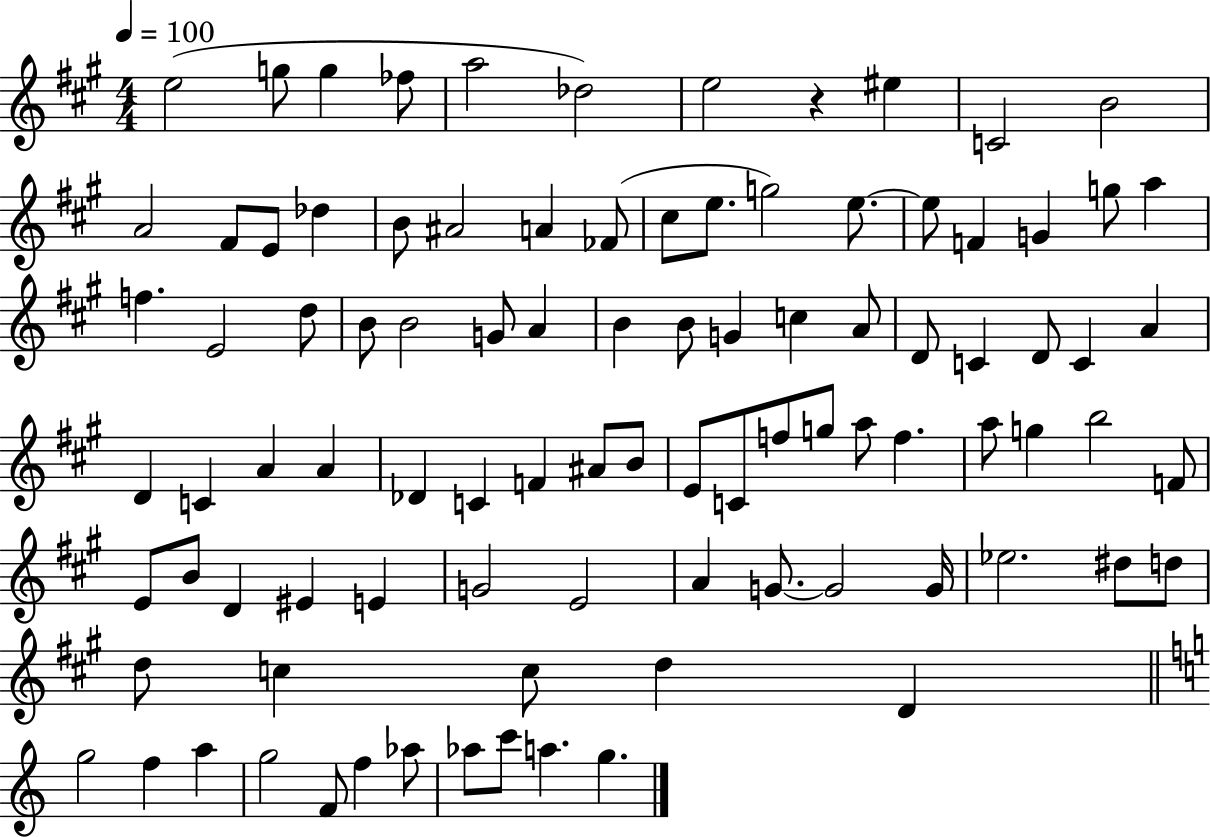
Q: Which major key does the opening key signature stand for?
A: A major